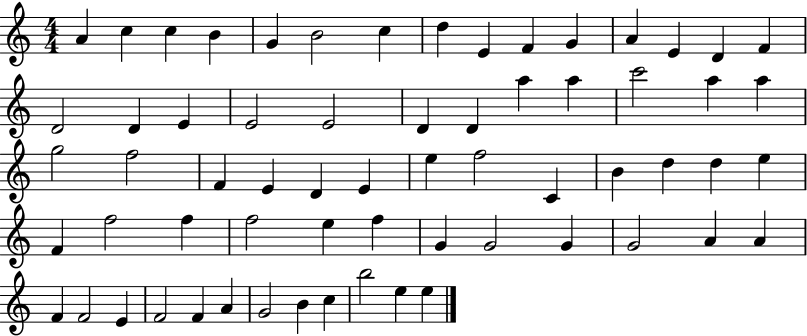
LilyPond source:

{
  \clef treble
  \numericTimeSignature
  \time 4/4
  \key c \major
  a'4 c''4 c''4 b'4 | g'4 b'2 c''4 | d''4 e'4 f'4 g'4 | a'4 e'4 d'4 f'4 | \break d'2 d'4 e'4 | e'2 e'2 | d'4 d'4 a''4 a''4 | c'''2 a''4 a''4 | \break g''2 f''2 | f'4 e'4 d'4 e'4 | e''4 f''2 c'4 | b'4 d''4 d''4 e''4 | \break f'4 f''2 f''4 | f''2 e''4 f''4 | g'4 g'2 g'4 | g'2 a'4 a'4 | \break f'4 f'2 e'4 | f'2 f'4 a'4 | g'2 b'4 c''4 | b''2 e''4 e''4 | \break \bar "|."
}